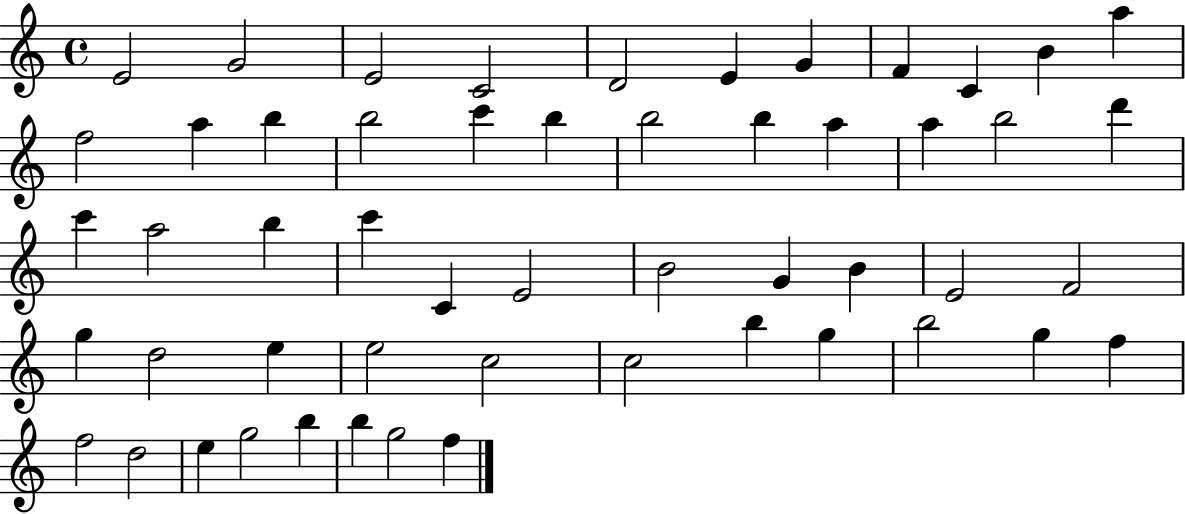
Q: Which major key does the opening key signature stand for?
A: C major